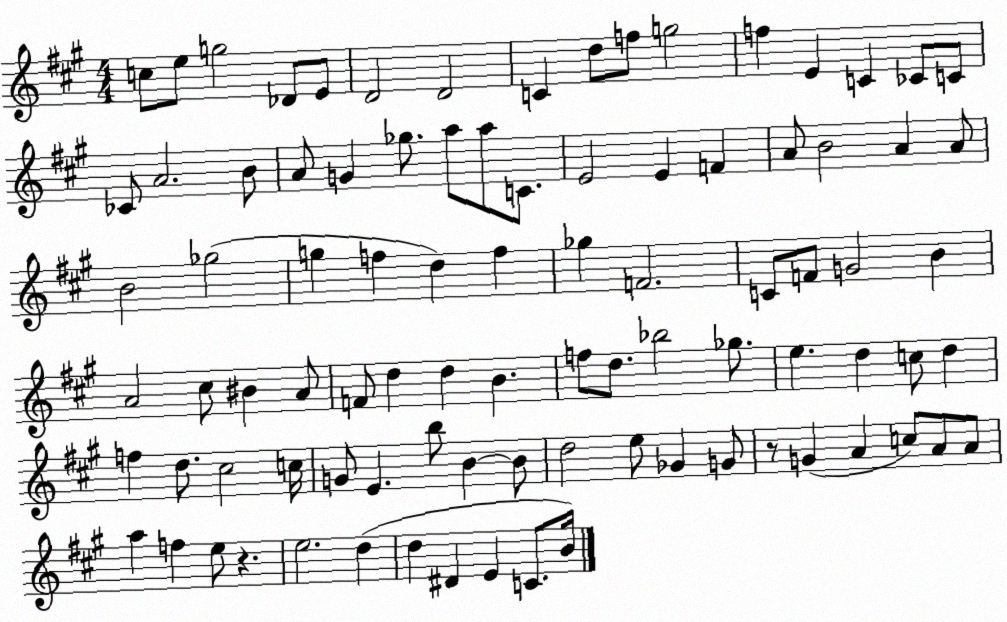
X:1
T:
M:4/4
L:1/8
K:A
=c e =g4 _D E | D4 D4 | =C2 d =f =g4 | =f2 E2 =C2 _C =C |
_C A6 B | A =G2 _g3/2 a a =C3/2 | E4 E2 =F2 | A B4 A2 A |
B4 (_g4 | =g2 =f2 d2) =f2 | _g2 =F6 | =C =F =G4 B2 |
A4 c ^B2 A | =F d2 d2 B3 | =f d3/2 _b4 _g3/2 | e3 d2 =c d2 |
=f2 d3/2 c4 =c/2 | =G E3 b B2- B | d4 e _G2 =G | z (=G2 A2 =c) A A |
a2 =f2 e z3 | e6 (d2 | d2 ^D2 E2 =C3/2 B/2) |]